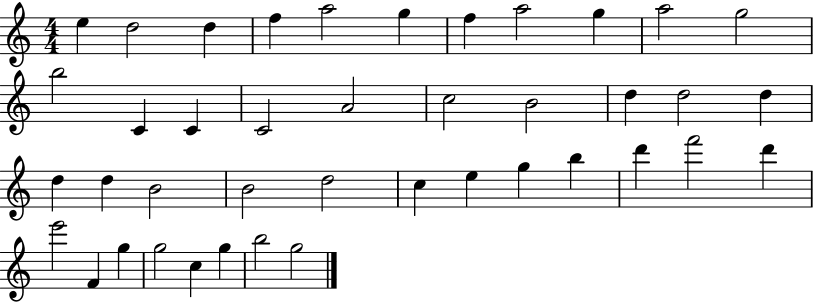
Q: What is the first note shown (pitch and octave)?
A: E5